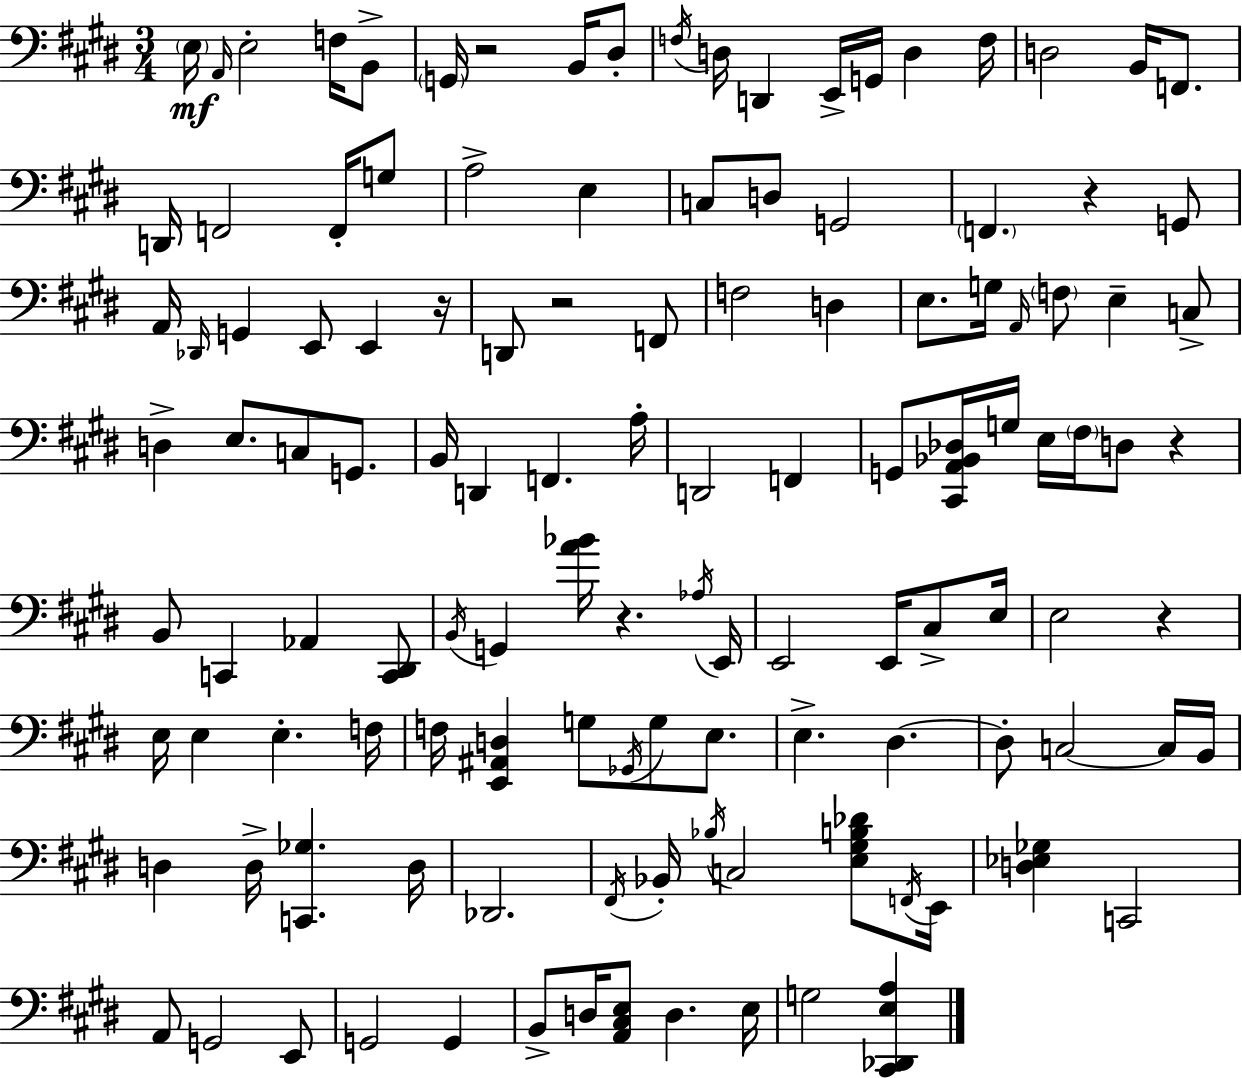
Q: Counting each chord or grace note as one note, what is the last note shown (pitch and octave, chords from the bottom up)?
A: [C#2,Db2,E3,A3]